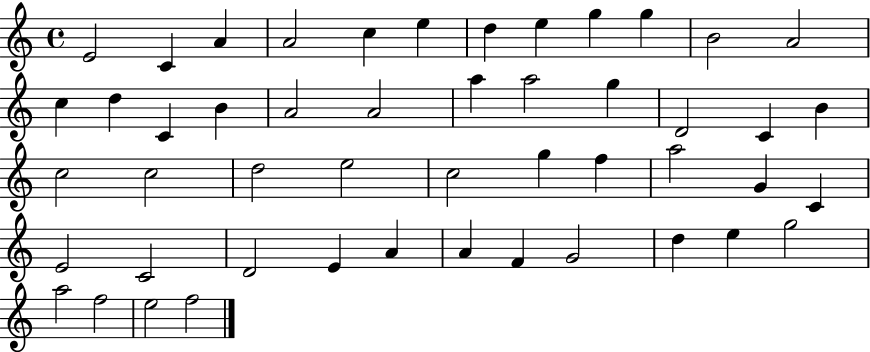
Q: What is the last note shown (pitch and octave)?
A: F5